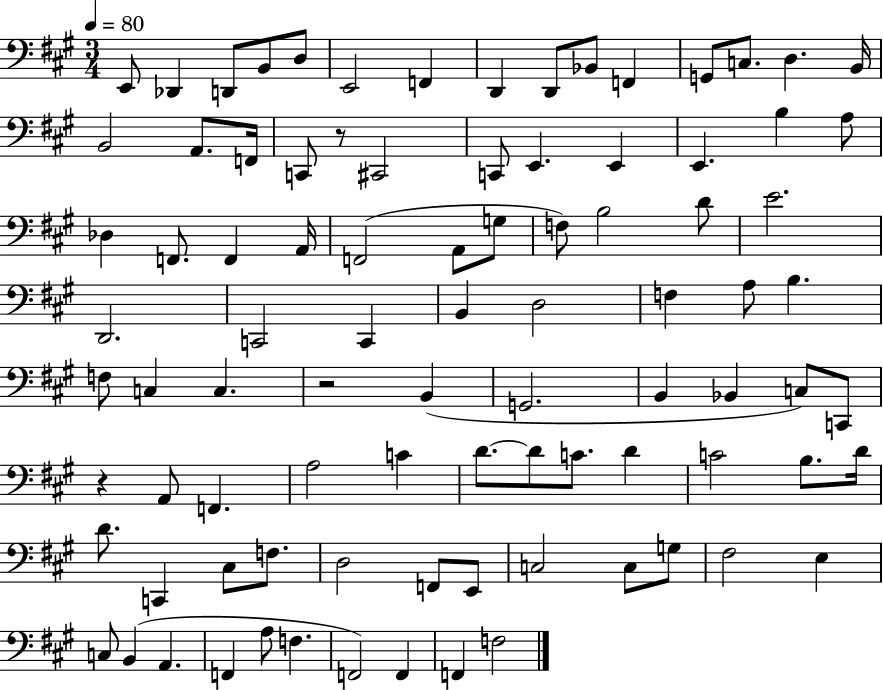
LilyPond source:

{
  \clef bass
  \numericTimeSignature
  \time 3/4
  \key a \major
  \tempo 4 = 80
  e,8 des,4 d,8 b,8 d8 | e,2 f,4 | d,4 d,8 bes,8 f,4 | g,8 c8. d4. b,16 | \break b,2 a,8. f,16 | c,8 r8 cis,2 | c,8 e,4. e,4 | e,4. b4 a8 | \break des4 f,8. f,4 a,16 | f,2( a,8 g8 | f8) b2 d'8 | e'2. | \break d,2. | c,2 c,4 | b,4 d2 | f4 a8 b4. | \break f8 c4 c4. | r2 b,4( | g,2. | b,4 bes,4 c8) c,8 | \break r4 a,8 f,4. | a2 c'4 | d'8.~ d'8 c'8. d'4 | c'2 b8. d'16 | \break d'8. c,4 cis8 f8. | d2 f,8 e,8 | c2 c8 g8 | fis2 e4 | \break c8 b,4( a,4. | f,4 a8 f4. | f,2) f,4 | f,4 f2 | \break \bar "|."
}